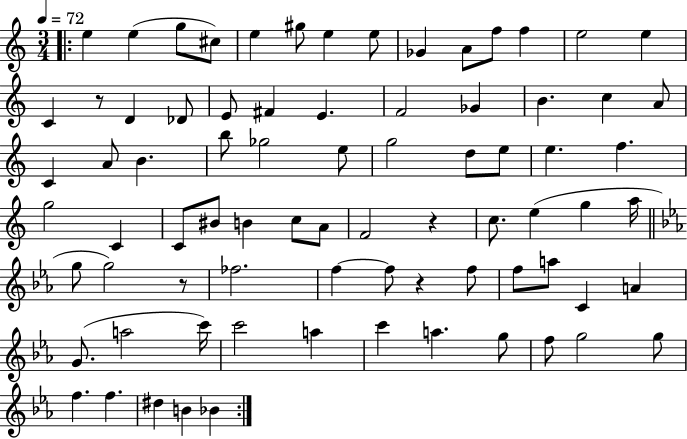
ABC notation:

X:1
T:
M:3/4
L:1/8
Q:1/4=72
K:C
|: e2 (e2 g ^c) | e2 ^g e2 e | _G2 A f f2 | e4 e2 |
C2 z D2 _D | E ^F2 E3 | F4 _G2 | B3 c2 A |
C2 A B3 | b _g4 e | g4 d e | e3 f3 |
g4 C2 | C ^B =B2 c A | F4 z2 | c3/2 (e2 g2 a/2 ||
K:Cm
g g4) z | _f6 | f2- f z2 f | f =a C2 =A2 |
(G3/2 =a4 c'/2) | c'4 =a2 | c'2 =a3 g | f g4 g |
f3 f3 | ^d2 =B2 _B2 :|